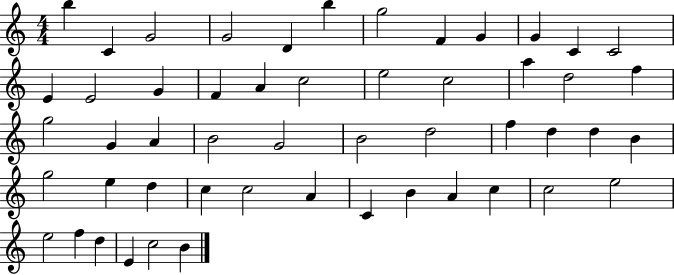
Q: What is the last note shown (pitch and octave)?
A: B4